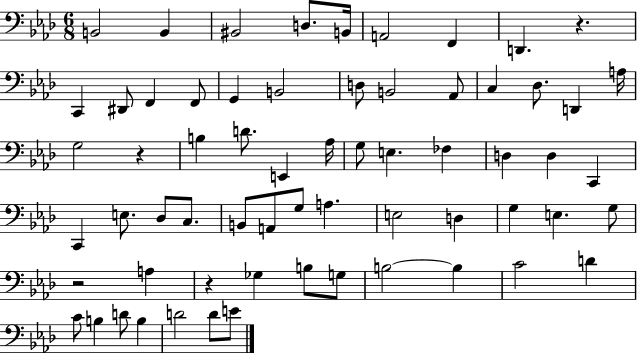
{
  \clef bass
  \numericTimeSignature
  \time 6/8
  \key aes \major
  b,2 b,4 | bis,2 d8. b,16 | a,2 f,4 | d,4. r4. | \break c,4 dis,8 f,4 f,8 | g,4 b,2 | d8 b,2 aes,8 | c4 des8. d,4 a16 | \break g2 r4 | b4 d'8. e,4 aes16 | g8 e4. fes4 | d4 d4 c,4 | \break c,4 e8. des8 c8. | b,8 a,8 g8 a4. | e2 d4 | g4 e4. g8 | \break r2 a4 | r4 ges4 b8 g8 | b2~ b4 | c'2 d'4 | \break c'8 b4 d'8 b4 | d'2 d'8 e'8 | \bar "|."
}